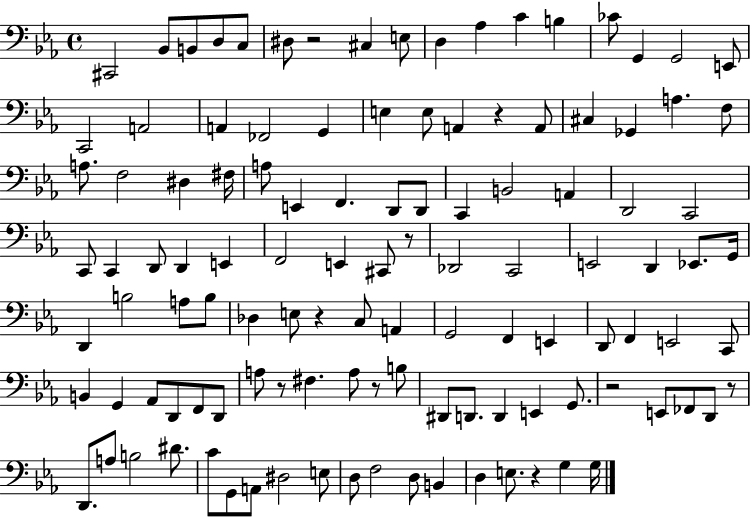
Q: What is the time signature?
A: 4/4